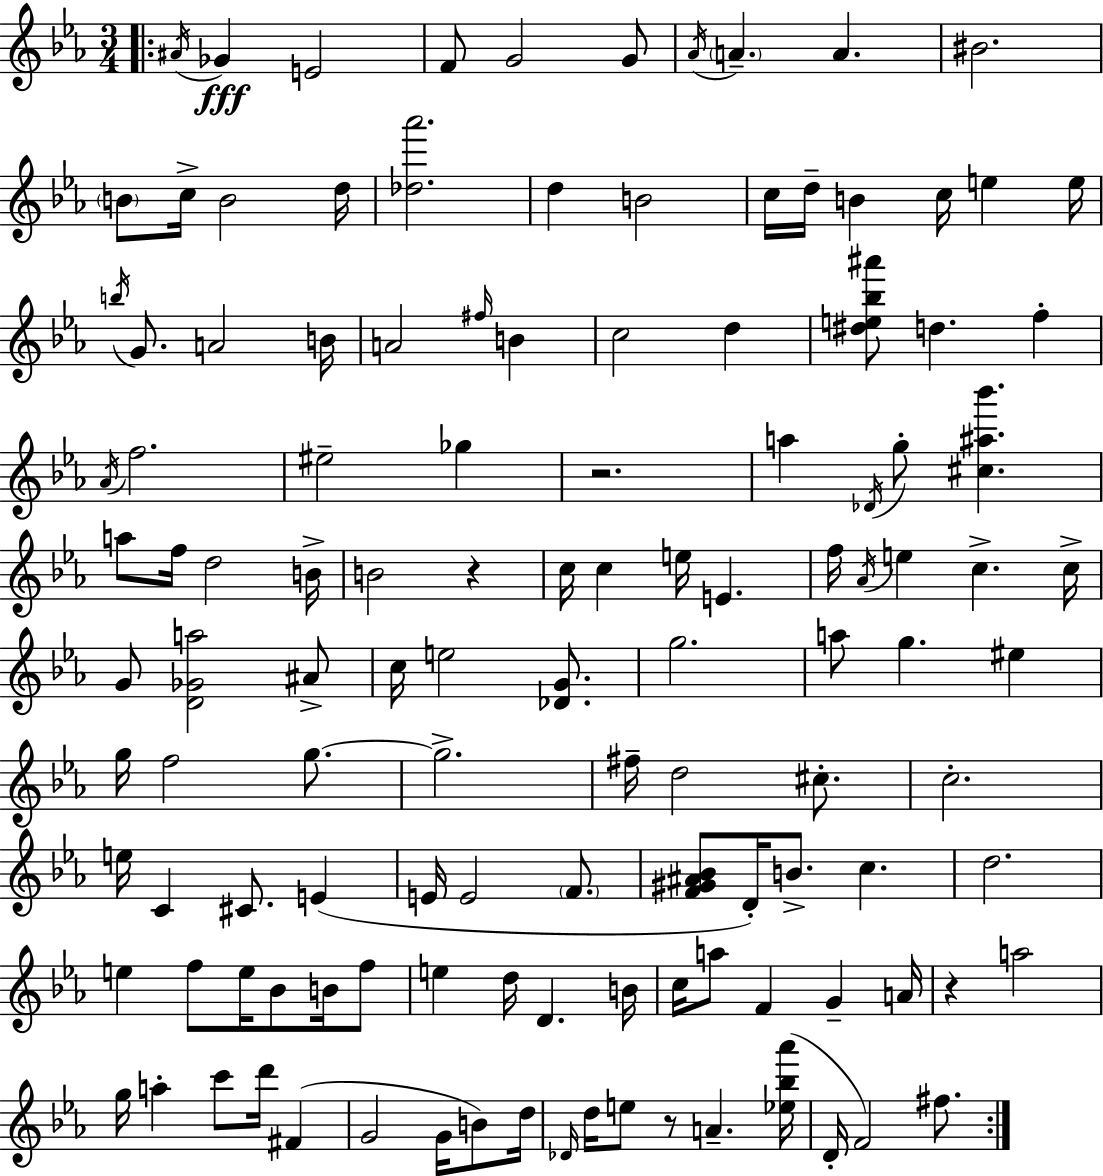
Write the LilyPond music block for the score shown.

{
  \clef treble
  \numericTimeSignature
  \time 3/4
  \key ees \major
  \repeat volta 2 { \bar ".|:" \acciaccatura { ais'16 }\fff ges'4 e'2 | f'8 g'2 g'8 | \acciaccatura { aes'16 } \parenthesize a'4.-- a'4. | bis'2. | \break \parenthesize b'8 c''16-> b'2 d''16 | <des'' aes'''>2. | d''4 b'2 | c''16 d''16-- b'4 c''16 e''4 e''16 | \break \acciaccatura { b''16 } g'8. a'2 b'16 | a'2 \grace { fis''16 } b'4 | c''2 d''4 | <dis'' e'' bes'' ais'''>8 d''4. f''4-. | \break \acciaccatura { aes'16 } f''2. | eis''2-- ges''4 | r2. | a''4 \acciaccatura { des'16 } g''8-. <cis'' ais'' bes'''>4. | \break a''8 f''16 d''2 b'16-> | b'2 r4 | c''16 c''4 e''16 e'4. | f''16 \acciaccatura { aes'16 } e''4 c''4.-> c''16-> | \break g'8 <d' ges' a''>2 ais'8-> | c''16 e''2 <des' g'>8. | g''2. | a''8 g''4. eis''4 | \break g''16 f''2 g''8.~ | g''2.-> | fis''16-- d''2 cis''8.-. | c''2.-. | \break e''16 c'4 cis'8. e'4( | e'16 e'2 \parenthesize f'8. | <f' gis' ais' bes'>8 d'16-.) b'8.-> c''4. | d''2. | \break e''4 f''8 e''16 bes'8 b'16 f''8 | e''4 d''16 d'4. b'16 | c''16 a''8 f'4 g'4-- a'16 | r4 a''2 | \break g''16 a''4-. c'''8 d'''16 fis'4( | g'2 g'16 b'8) d''16 | \grace { des'16 } d''16 e''8 r8 a'4.-- <ees'' bes'' aes'''>16( | d'16-. f'2) fis''8. | \break }
}